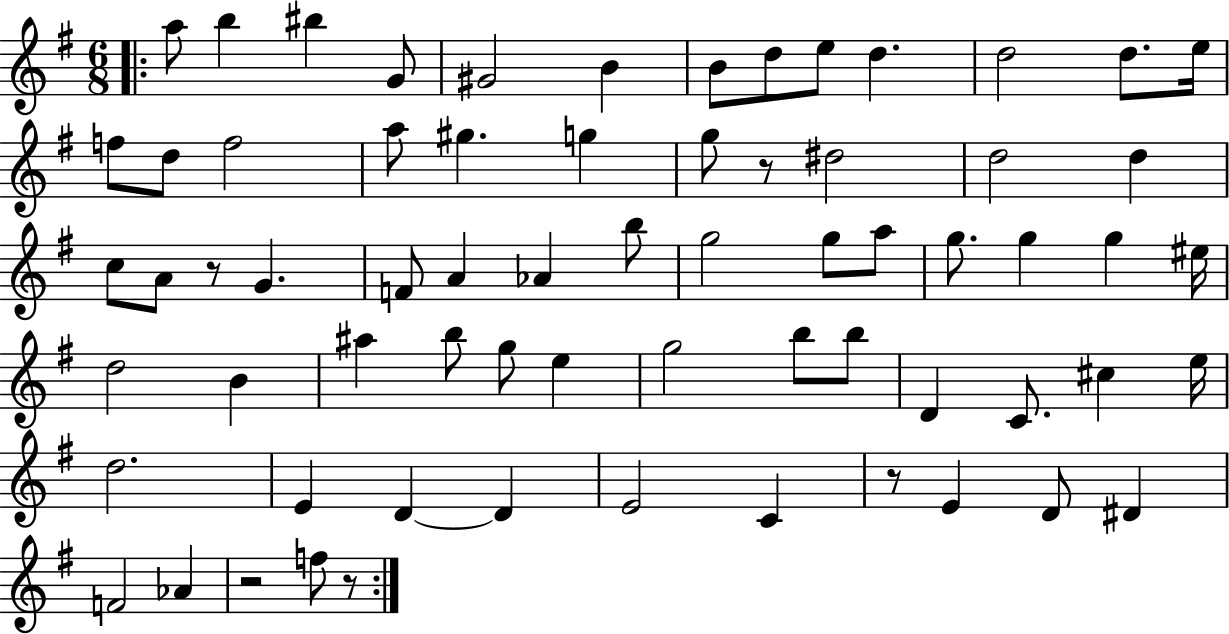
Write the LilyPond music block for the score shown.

{
  \clef treble
  \numericTimeSignature
  \time 6/8
  \key g \major
  \repeat volta 2 { \bar ".|:" a''8 b''4 bis''4 g'8 | gis'2 b'4 | b'8 d''8 e''8 d''4. | d''2 d''8. e''16 | \break f''8 d''8 f''2 | a''8 gis''4. g''4 | g''8 r8 dis''2 | d''2 d''4 | \break c''8 a'8 r8 g'4. | f'8 a'4 aes'4 b''8 | g''2 g''8 a''8 | g''8. g''4 g''4 eis''16 | \break d''2 b'4 | ais''4 b''8 g''8 e''4 | g''2 b''8 b''8 | d'4 c'8. cis''4 e''16 | \break d''2. | e'4 d'4~ d'4 | e'2 c'4 | r8 e'4 d'8 dis'4 | \break f'2 aes'4 | r2 f''8 r8 | }
}